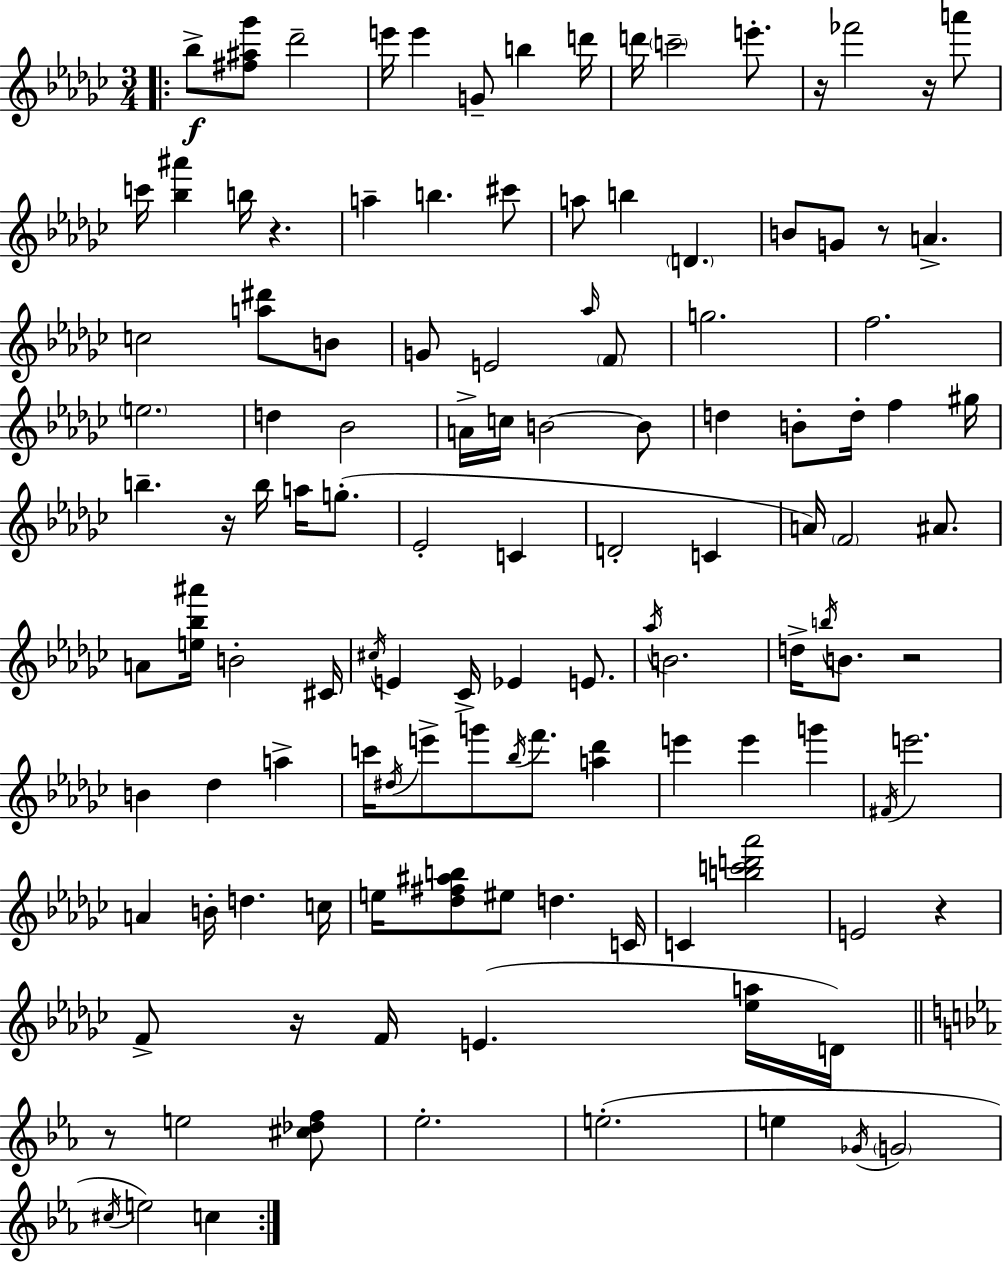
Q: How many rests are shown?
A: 9